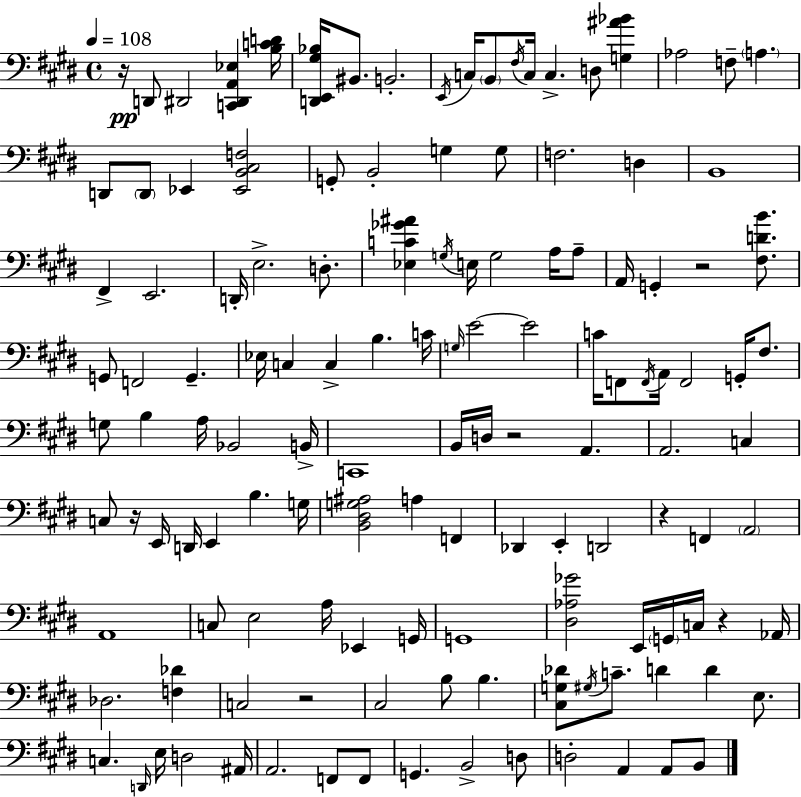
{
  \clef bass
  \time 4/4
  \defaultTimeSignature
  \key e \major
  \tempo 4 = 108
  r16\pp d,8 dis,2 <c, dis, a, ees>4 <b c' d'>16 | <d, e, gis bes>16 bis,8. b,2.-. | \acciaccatura { e,16 } c16 \parenthesize b,8 \acciaccatura { fis16 } c16 c4.-> d8 <g ais' bes'>4 | aes2 f8-- \parenthesize a4. | \break d,8 \parenthesize d,8 ees,4 <ees, b, cis f>2 | g,8-. b,2-. g4 g8 | f2. d4 | b,1 | \break fis,4-> e,2. | d,16-. e2.-> d8.-. | <ees c' ges' ais'>4 \acciaccatura { g16 } e16 g2 a16 a8-- | a,16 g,4-. r2 <fis d' b'>8. | \break g,8 f,2 g,4.-- | ees16 c4 c4-> b4. c'16 | \grace { g16 } e'2~ e'2 | c'16 f,8 \acciaccatura { f,16 } a,16 f,2 g,16-. fis8. | \break g8 b4 a16 bes,2 b,16-> | c,1 | b,16 d16 r2 a,4. | a,2. c4 | \break c8 r16 e,16 d,16 e,4 b4. g16 | <b, dis g ais>2 a4 f,4 | des,4 e,4-. d,2 | r4 f,4 \parenthesize a,2 | \break a,1 | c8 e2 a16 ees,4 g,16 | g,1 | <dis aes ges'>2 e,16 \parenthesize g,16 c16 r4 aes,16 | \break des2. <f des'>4 | c2 r2 | cis2 b8 b4. | <cis g des'>8 \acciaccatura { gis16 } c'8.-- d'4 d'4 e8. | \break c4. \grace { d,16 } e16 d2 ais,16 | a,2. f,8 f,8 | g,4. b,2-> d8 | d2-. a,4 a,8 b,8 | \break \bar "|."
}